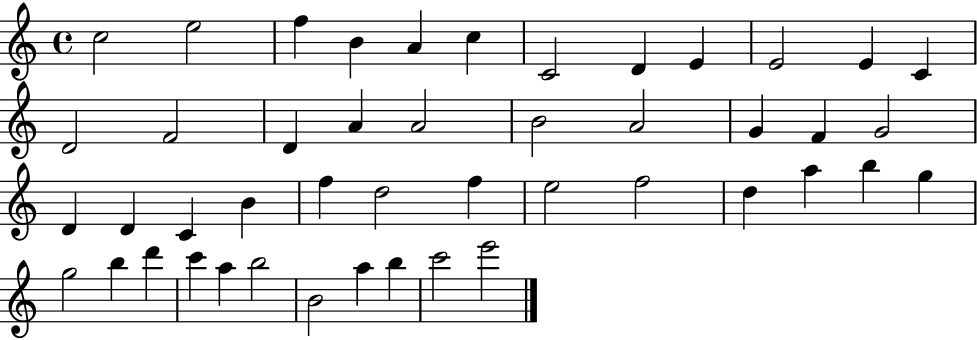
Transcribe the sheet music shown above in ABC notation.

X:1
T:
M:C
L:1/8
K:C
c4 e4 | f2 B2 A2 c2 | C4 D2 E2 | E4 E2 C2 |
D4 F4 | D2 A2 A4 | B4 A4 | G2 F2 G4 |
D2 D2 C2 B2 | f2 d4 f2 | e4 f4 | d2 a2 b2 g2 |
g4 b2 d'2 | c'2 a2 b4 | B4 a2 b2 | c'4 e'4 |]